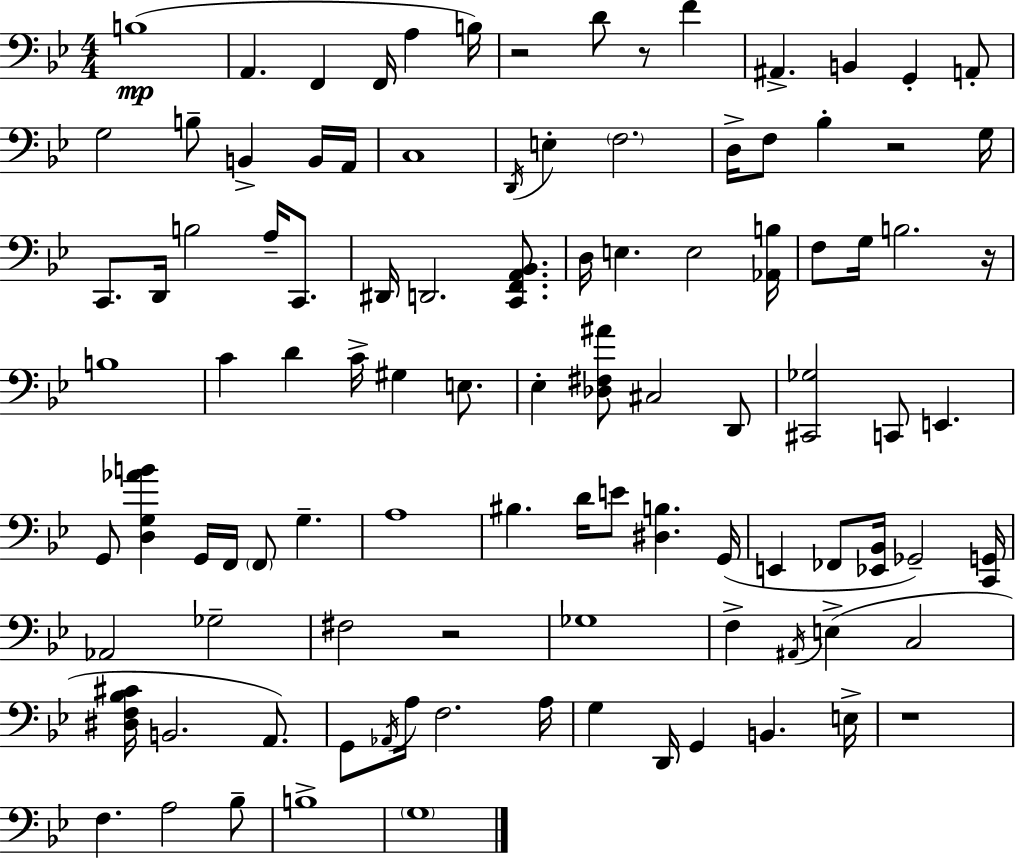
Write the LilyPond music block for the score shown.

{
  \clef bass
  \numericTimeSignature
  \time 4/4
  \key bes \major
  b1(\mp | a,4. f,4 f,16 a4 b16) | r2 d'8 r8 f'4 | ais,4.-> b,4 g,4-. a,8-. | \break g2 b8-- b,4-> b,16 a,16 | c1 | \acciaccatura { d,16 } e4-. \parenthesize f2. | d16-> f8 bes4-. r2 g16 | \break c,8. d,16 b2 a16-- c,8. | dis,16 d,2. <c, f, a, bes,>8. | d16 e4. e2 <aes, b>16 | f8 g16 b2. r16 | \break b1 | c'4 d'4 c'16-> gis4 e8. | ees4-. <des fis ais'>8 cis2 d,8 | <cis, ges>2 c,8 e,4. | \break g,8 <d g aes' b'>4 g,16 f,16 \parenthesize f,8 g4.-- | a1 | bis4. d'16 e'8 <dis b>4. g,16( | e,4 fes,8 <ees, bes,>16 ges,2--) <c, g,>16 | \break aes,2 ges2-- | fis2 r2 | ges1 | f4-> \acciaccatura { ais,16 }( e4-> c2 | \break <dis f bes cis'>16 b,2. a,8.) | g,8 \acciaccatura { aes,16 } a16 f2. a16 | g4 d,16 g,4 b,4. e16-> | r1 | \break f4. a2 bes8-- | b1-> | \parenthesize g1 | \bar "|."
}